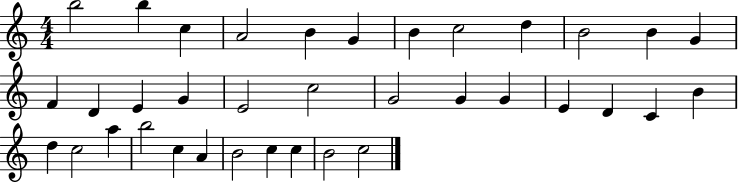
{
  \clef treble
  \numericTimeSignature
  \time 4/4
  \key c \major
  b''2 b''4 c''4 | a'2 b'4 g'4 | b'4 c''2 d''4 | b'2 b'4 g'4 | \break f'4 d'4 e'4 g'4 | e'2 c''2 | g'2 g'4 g'4 | e'4 d'4 c'4 b'4 | \break d''4 c''2 a''4 | b''2 c''4 a'4 | b'2 c''4 c''4 | b'2 c''2 | \break \bar "|."
}